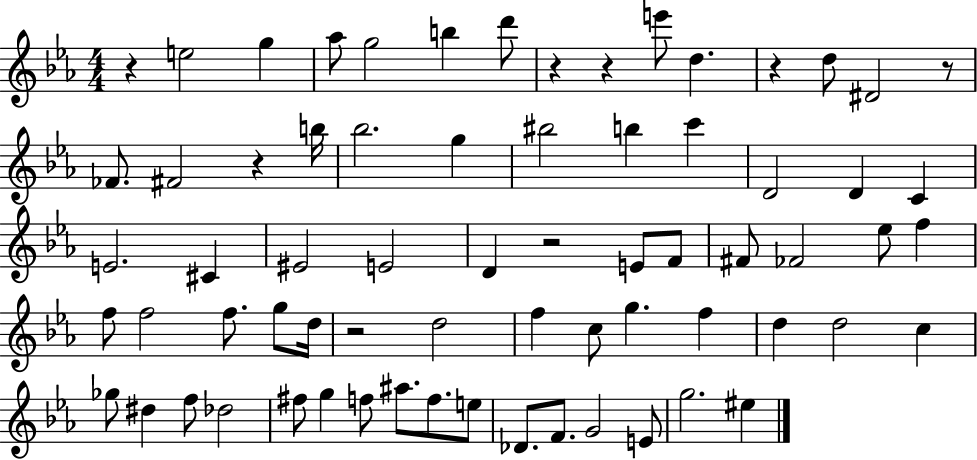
R/q E5/h G5/q Ab5/e G5/h B5/q D6/e R/q R/q E6/e D5/q. R/q D5/e D#4/h R/e Fb4/e. F#4/h R/q B5/s Bb5/h. G5/q B#5/h B5/q C6/q D4/h D4/q C4/q E4/h. C#4/q E#4/h E4/h D4/q R/h E4/e F4/e F#4/e Fb4/h Eb5/e F5/q F5/e F5/h F5/e. G5/e D5/s R/h D5/h F5/q C5/e G5/q. F5/q D5/q D5/h C5/q Gb5/e D#5/q F5/e Db5/h F#5/e G5/q F5/e A#5/e. F5/e. E5/e Db4/e. F4/e. G4/h E4/e G5/h. E#5/q